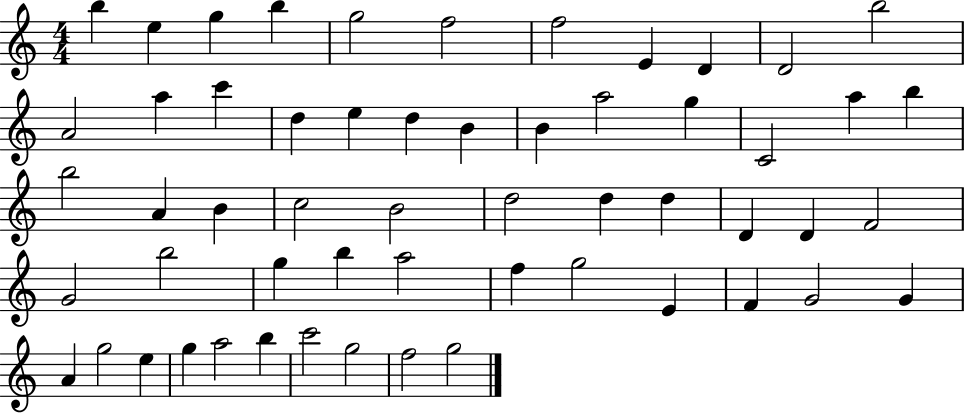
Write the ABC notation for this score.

X:1
T:
M:4/4
L:1/8
K:C
b2 e2 g2 b2 | g4 f4 | f4 E2 D2 | D4 b4 |
A4 a2 c'2 | d2 e2 d2 B2 | B2 a4 g2 | C4 a2 b2 |
b4 A2 B2 | c4 B4 | d4 d2 d2 | D2 D2 F4 |
G4 b4 | g2 b2 a4 | f2 g4 E2 | F2 G4 G2 |
A2 g4 e2 | g2 a4 b2 | c'4 g4 | f4 g4 |]